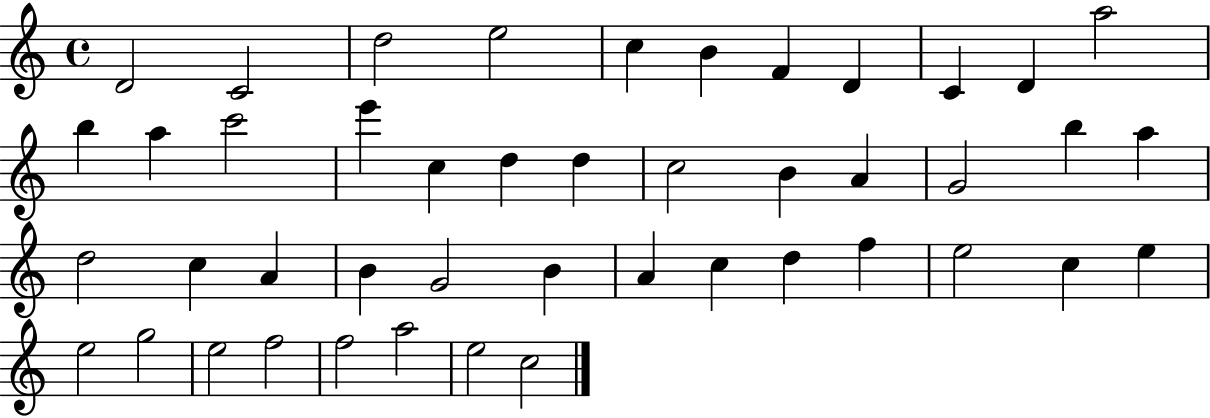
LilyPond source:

{
  \clef treble
  \time 4/4
  \defaultTimeSignature
  \key c \major
  d'2 c'2 | d''2 e''2 | c''4 b'4 f'4 d'4 | c'4 d'4 a''2 | \break b''4 a''4 c'''2 | e'''4 c''4 d''4 d''4 | c''2 b'4 a'4 | g'2 b''4 a''4 | \break d''2 c''4 a'4 | b'4 g'2 b'4 | a'4 c''4 d''4 f''4 | e''2 c''4 e''4 | \break e''2 g''2 | e''2 f''2 | f''2 a''2 | e''2 c''2 | \break \bar "|."
}